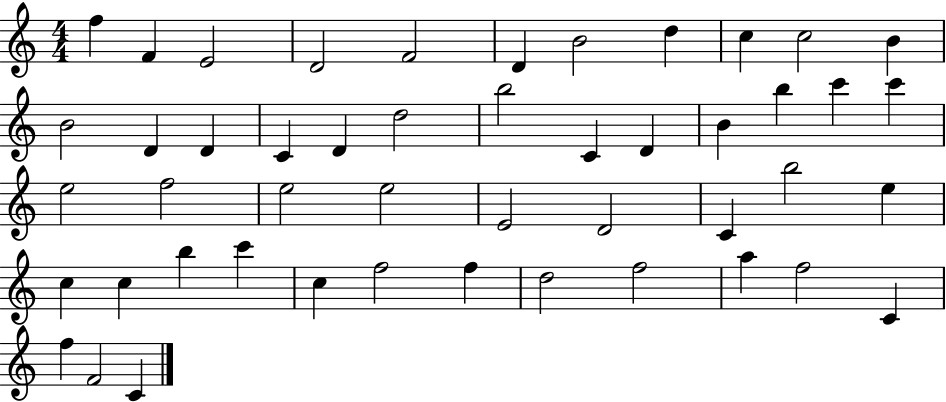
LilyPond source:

{
  \clef treble
  \numericTimeSignature
  \time 4/4
  \key c \major
  f''4 f'4 e'2 | d'2 f'2 | d'4 b'2 d''4 | c''4 c''2 b'4 | \break b'2 d'4 d'4 | c'4 d'4 d''2 | b''2 c'4 d'4 | b'4 b''4 c'''4 c'''4 | \break e''2 f''2 | e''2 e''2 | e'2 d'2 | c'4 b''2 e''4 | \break c''4 c''4 b''4 c'''4 | c''4 f''2 f''4 | d''2 f''2 | a''4 f''2 c'4 | \break f''4 f'2 c'4 | \bar "|."
}